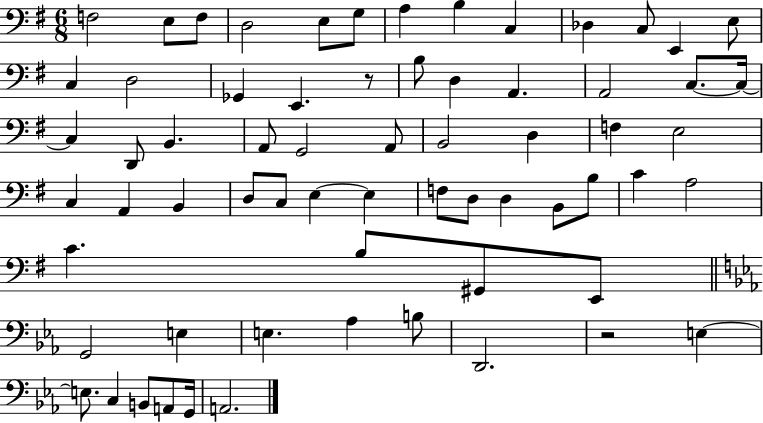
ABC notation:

X:1
T:
M:6/8
L:1/8
K:G clef=bass
=F,4 E, =F, | D,4 E, G, | A,2 B,2 C,2 | _D,2 C, E,,2 E, |
C,2 D,4 | _G,,2 E,,3 z | B, D,2 A,,3 | A,,4 C,3/2- C,/2- |
C,2 D,, B,,3 | A,, G,,4 A,, | B,,4 D,2 | =F,2 E,4 |
C,2 A,,2 B,,2 | D, C, E,2- E,2 | =F, D, D,2 B,, B, | C2 A,4 |
C3 B, ^G,, E,, ||
K:Eb clef=bass
G,,4 =E,2 | =E,3 A,2 =B, | D,,6 | z4 =E,2- |
=E,3/2 C,2 =B,, =A,, G,,/2 | =A,,6 |]